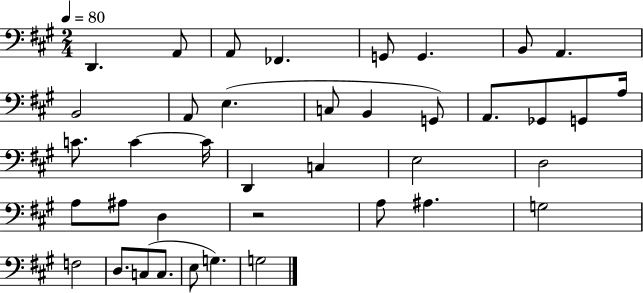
D2/q. A2/e A2/e Fb2/q. G2/e G2/q. B2/e A2/q. B2/h A2/e E3/q. C3/e B2/q G2/e A2/e. Gb2/e G2/e A3/s C4/e. C4/q C4/s D2/q C3/q E3/h D3/h A3/e A#3/e D3/q R/h A3/e A#3/q. G3/h F3/h D3/e. C3/e C3/e. E3/e G3/q. G3/h